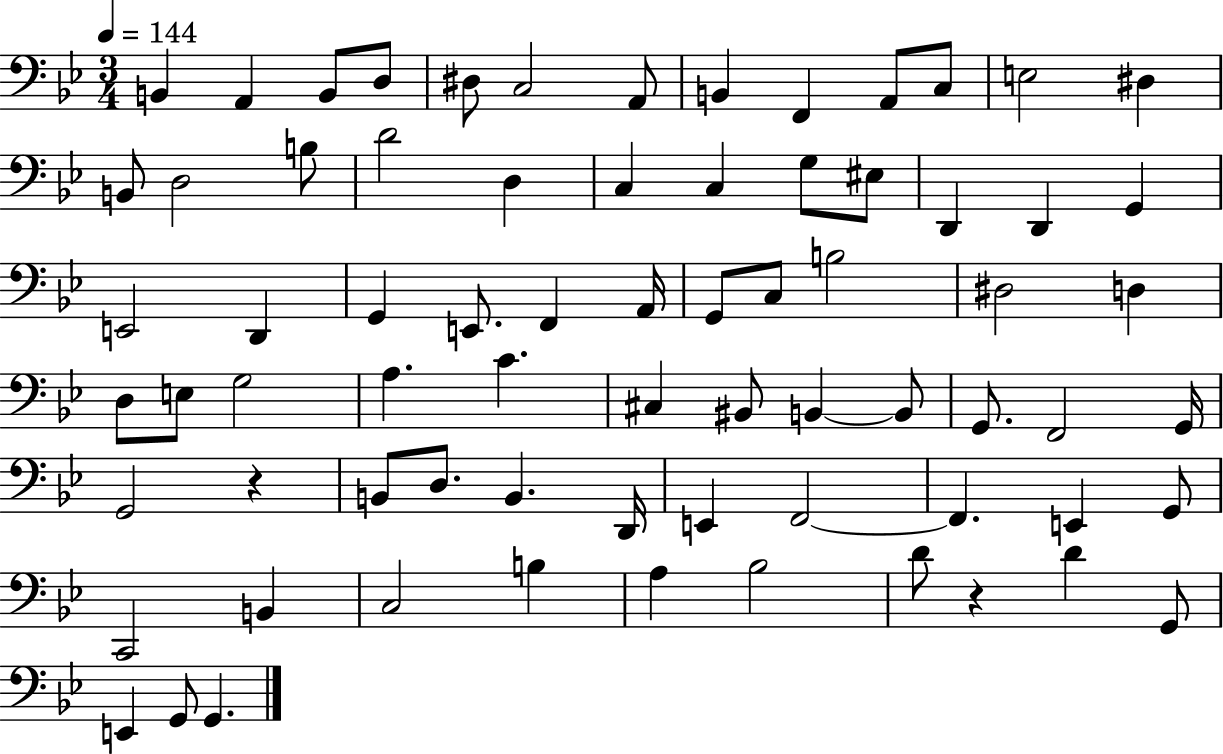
X:1
T:
M:3/4
L:1/8
Q:1/4=144
K:Bb clef=bass
=B,,2 A,,2 =B,, D, | ^D, C,4 A,, | =B,,2 F,,2 A,, C, | =E,4 ^D,2 |
=B,, D,4 =B, | D4 D,2 | C,2 C,2 G, ^E, | D,,2 D,,2 G,,2 |
=E,,4 D,,2 | G,,2 =E,,3/2 F,,2 A,,/2 | G,, C, =B,4 | ^D,4 =D,2 |
D, =E, G,4 | A,3 C3 | ^C,2 ^B,, =B,,2- =B,, | G,,3/2 F,,4 G,,/2 |
G,,4 z2 | =B,, D,3/2 =B,,3 D,,/2 | =E,,2 F,,4- | F,,3 =E,,2 G,, |
C,,4 =B,,2 | C,4 =B,2 | A,2 B,4 | D z2 D2 G,, |
=E,,2 G,, G,,3 |]